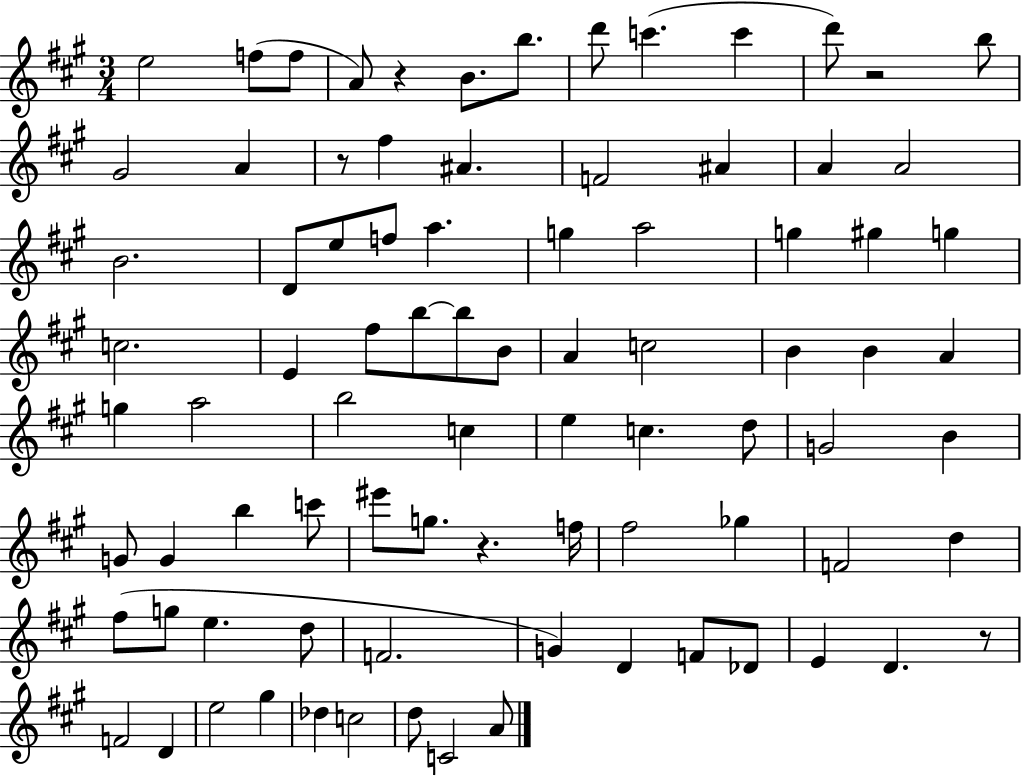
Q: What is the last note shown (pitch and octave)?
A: A4